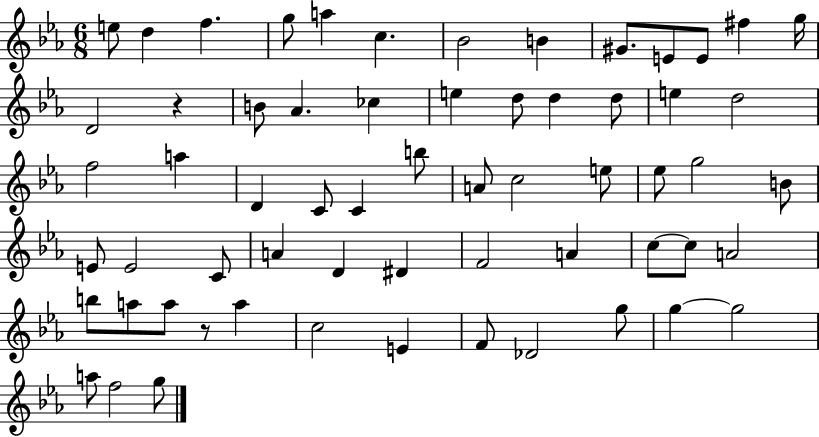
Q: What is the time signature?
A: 6/8